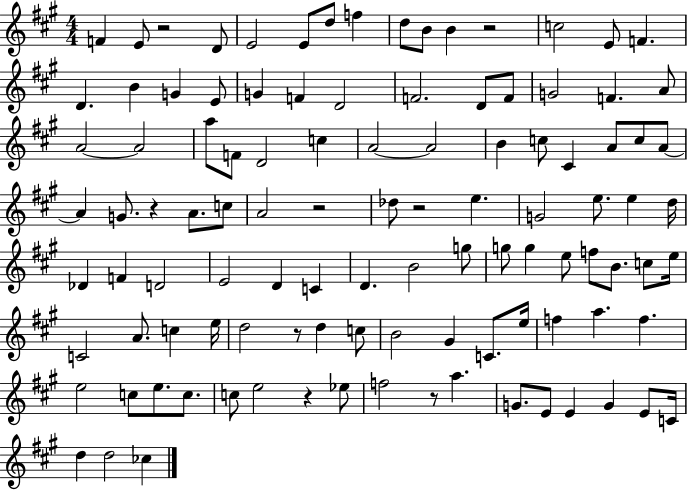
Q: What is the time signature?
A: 4/4